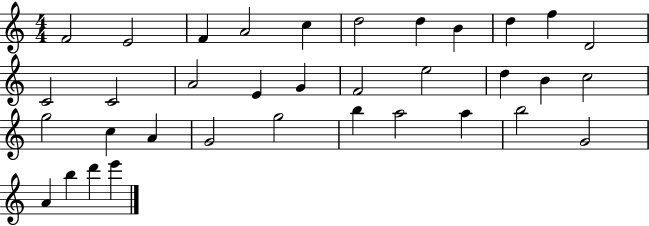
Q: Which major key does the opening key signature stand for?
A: C major